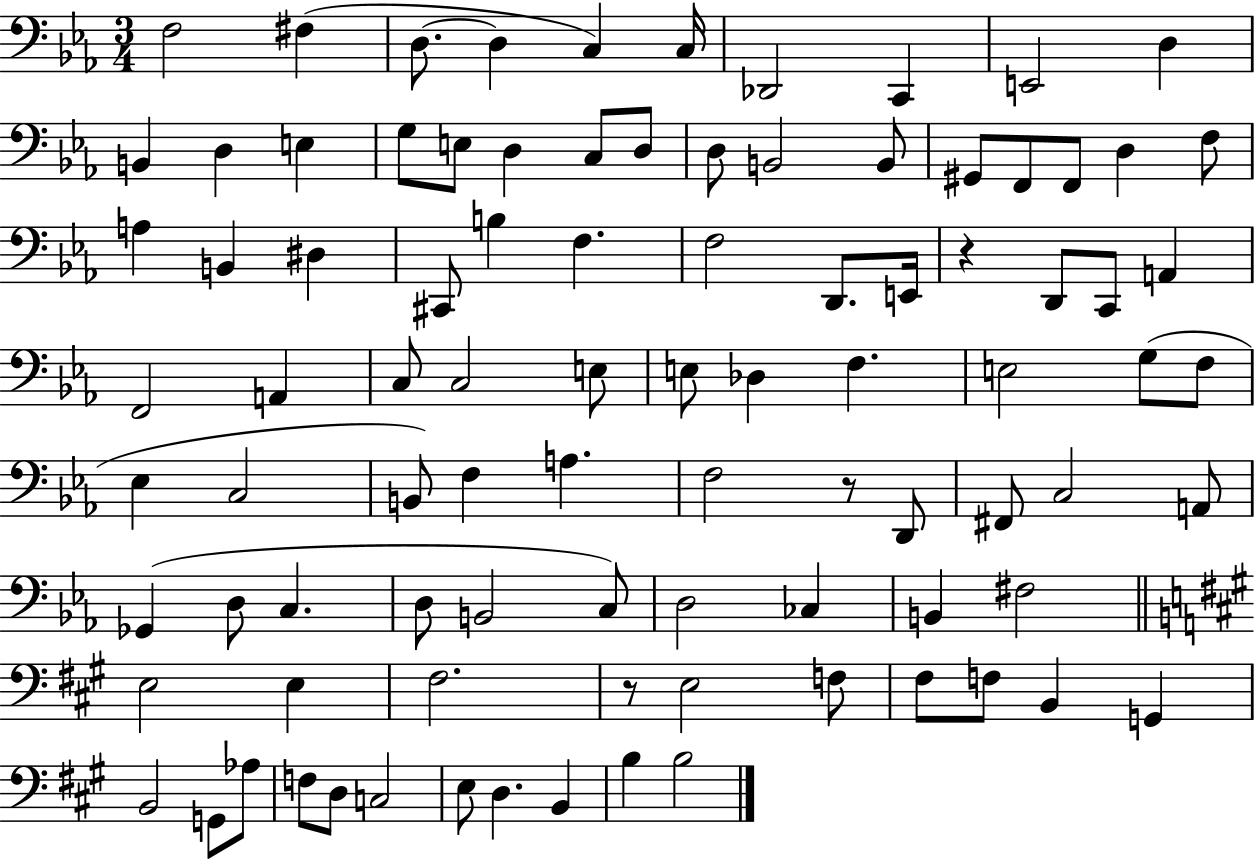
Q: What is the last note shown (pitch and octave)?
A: B3